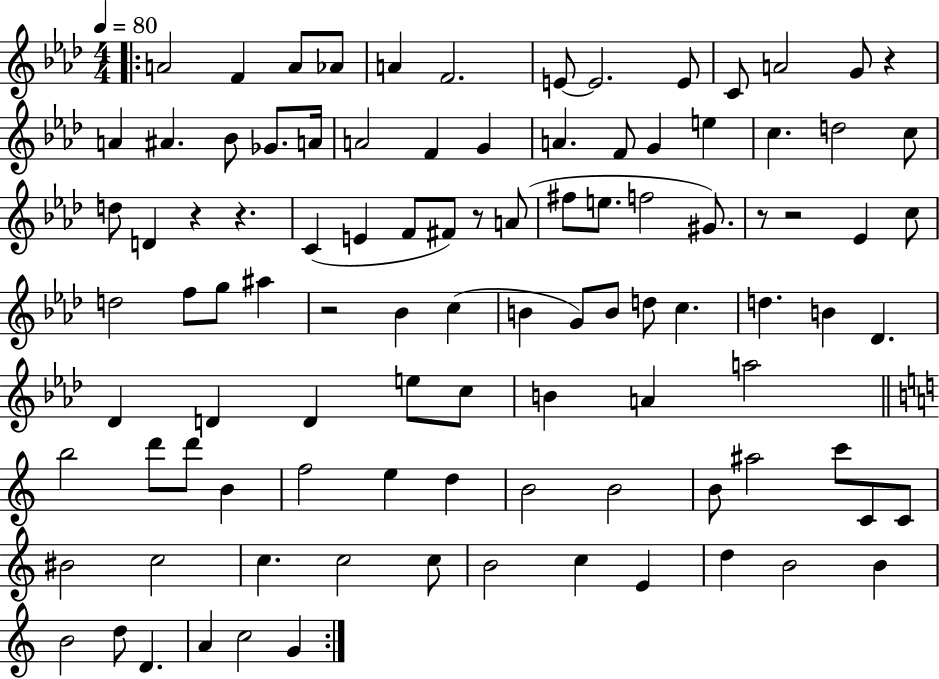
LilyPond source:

{
  \clef treble
  \numericTimeSignature
  \time 4/4
  \key aes \major
  \tempo 4 = 80
  \repeat volta 2 { \bar ".|:" a'2 f'4 a'8 aes'8 | a'4 f'2. | e'8~ e'2. e'8 | c'8 a'2 g'8 r4 | \break a'4 ais'4. bes'8 ges'8. a'16 | a'2 f'4 g'4 | a'4. f'8 g'4 e''4 | c''4. d''2 c''8 | \break d''8 d'4 r4 r4. | c'4( e'4 f'8 fis'8) r8 a'8( | fis''8 e''8. f''2 gis'8.) | r8 r2 ees'4 c''8 | \break d''2 f''8 g''8 ais''4 | r2 bes'4 c''4( | b'4 g'8) b'8 d''8 c''4. | d''4. b'4 des'4. | \break des'4 d'4 d'4 e''8 c''8 | b'4 a'4 a''2 | \bar "||" \break \key c \major b''2 d'''8 d'''8 b'4 | f''2 e''4 d''4 | b'2 b'2 | b'8 ais''2 c'''8 c'8 c'8 | \break bis'2 c''2 | c''4. c''2 c''8 | b'2 c''4 e'4 | d''4 b'2 b'4 | \break b'2 d''8 d'4. | a'4 c''2 g'4 | }
}